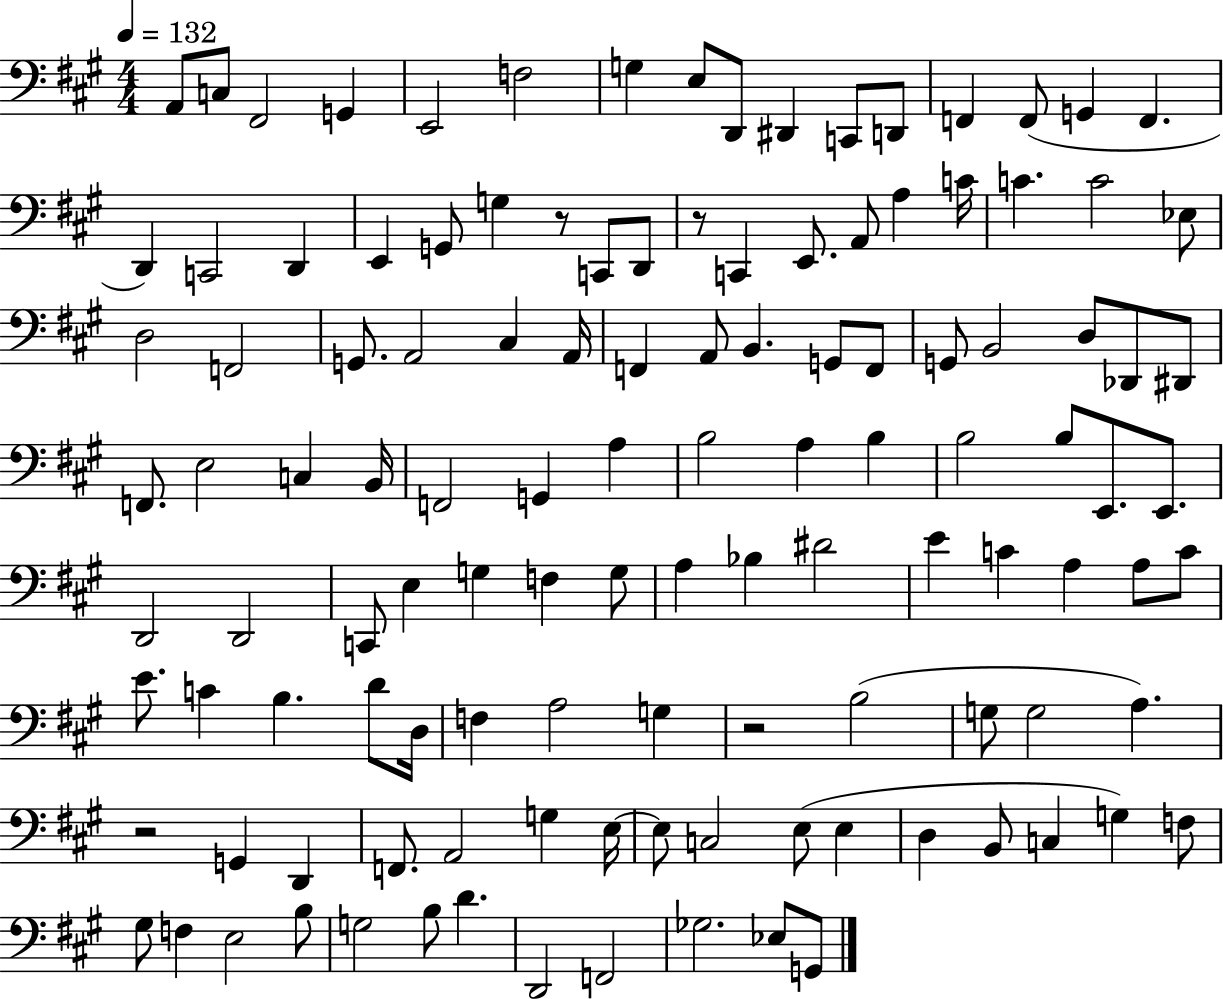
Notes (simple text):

A2/e C3/e F#2/h G2/q E2/h F3/h G3/q E3/e D2/e D#2/q C2/e D2/e F2/q F2/e G2/q F2/q. D2/q C2/h D2/q E2/q G2/e G3/q R/e C2/e D2/e R/e C2/q E2/e. A2/e A3/q C4/s C4/q. C4/h Eb3/e D3/h F2/h G2/e. A2/h C#3/q A2/s F2/q A2/e B2/q. G2/e F2/e G2/e B2/h D3/e Db2/e D#2/e F2/e. E3/h C3/q B2/s F2/h G2/q A3/q B3/h A3/q B3/q B3/h B3/e E2/e. E2/e. D2/h D2/h C2/e E3/q G3/q F3/q G3/e A3/q Bb3/q D#4/h E4/q C4/q A3/q A3/e C4/e E4/e. C4/q B3/q. D4/e D3/s F3/q A3/h G3/q R/h B3/h G3/e G3/h A3/q. R/h G2/q D2/q F2/e. A2/h G3/q E3/s E3/e C3/h E3/e E3/q D3/q B2/e C3/q G3/q F3/e G#3/e F3/q E3/h B3/e G3/h B3/e D4/q. D2/h F2/h Gb3/h. Eb3/e G2/e